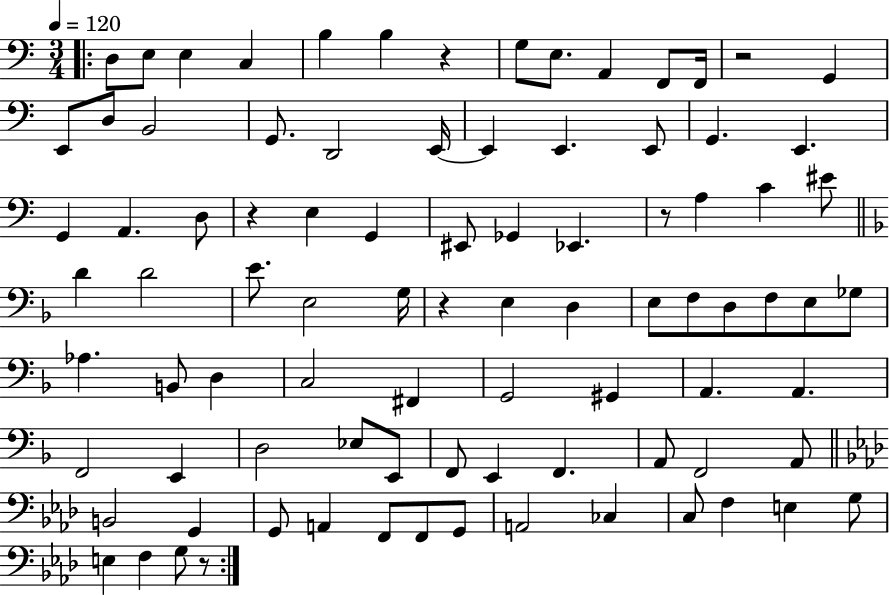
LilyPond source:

{
  \clef bass
  \numericTimeSignature
  \time 3/4
  \key c \major
  \tempo 4 = 120
  \repeat volta 2 { \bar ".|:" d8 e8 e4 c4 | b4 b4 r4 | g8 e8. a,4 f,8 f,16 | r2 g,4 | \break e,8 d8 b,2 | g,8. d,2 e,16~ | e,4 e,4. e,8 | g,4. e,4. | \break g,4 a,4. d8 | r4 e4 g,4 | eis,8 ges,4 ees,4. | r8 a4 c'4 eis'8 | \break \bar "||" \break \key d \minor d'4 d'2 | e'8. e2 g16 | r4 e4 d4 | e8 f8 d8 f8 e8 ges8 | \break aes4. b,8 d4 | c2 fis,4 | g,2 gis,4 | a,4. a,4. | \break f,2 e,4 | d2 ees8 e,8 | f,8 e,4 f,4. | a,8 f,2 a,8 | \break \bar "||" \break \key f \minor b,2 g,4 | g,8 a,4 f,8 f,8 g,8 | a,2 ces4 | c8 f4 e4 g8 | \break e4 f4 g8 r8 | }
}